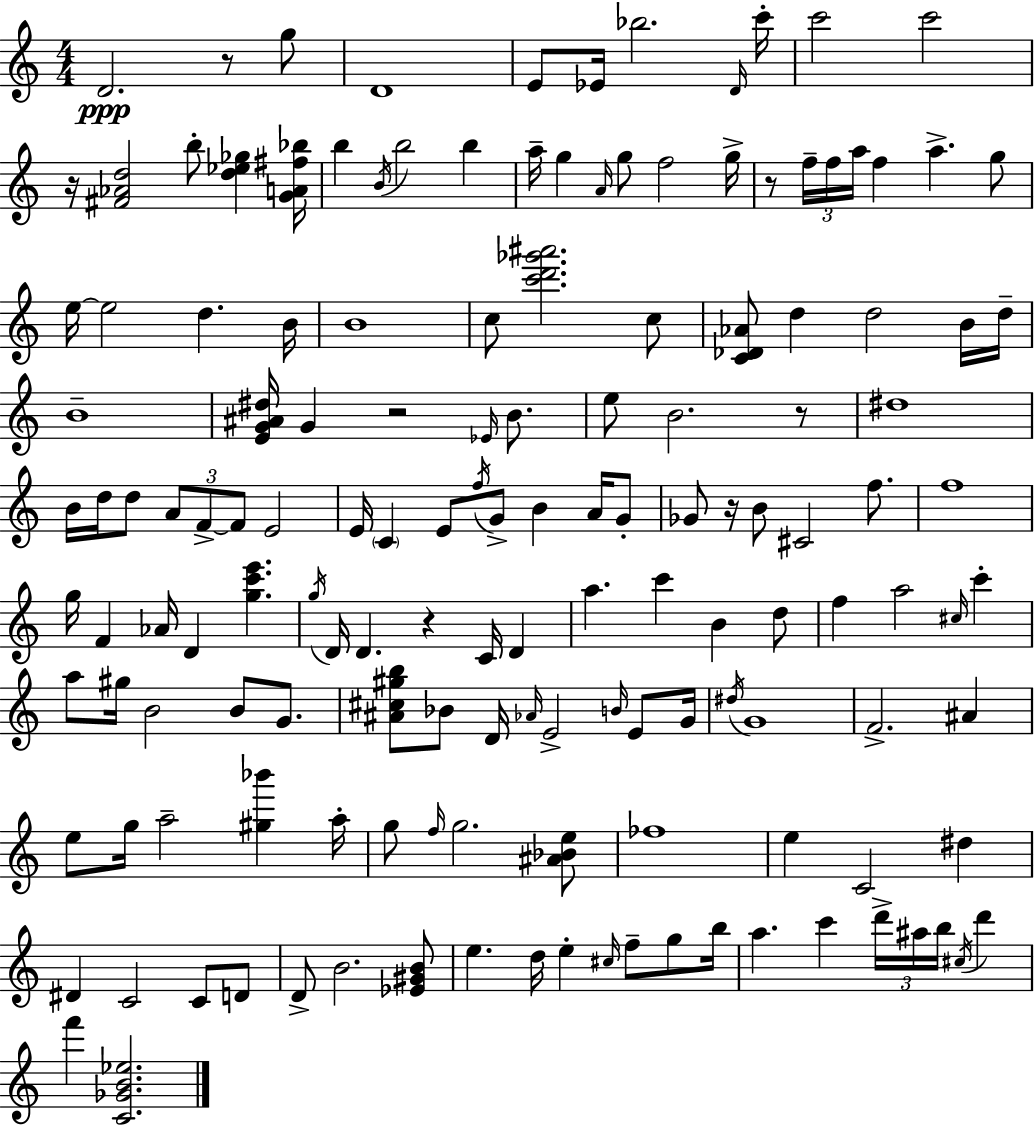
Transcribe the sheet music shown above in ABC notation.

X:1
T:
M:4/4
L:1/8
K:Am
!ppp!D6 z g | D8 | E _E/2 _b6 {D/2} .c'/2 | c'4 c'4 |
z/2 [^F_Ad]4 .b [d_e_g]2 [=G=A^f_b]/2 | b2 {/B/2} b4 b2 | !tenuto!a/2 g2 {A/2} g f4 !accent!g/2 | z (3!tenuto!f/2 f/2 a/2 f2 !accent!a3 g |
e/2- e4 d3 B/2 | B8 | c [c'd'_g'^a']6 c | [C_D_A] =d2 =d4 B/2 !tenuto!=d/2 |
!tenuto!B8 | [EG^A^d]/2 G2 z4 {_E/2} B3/2 | e B6 z | ^d8 |
B/2 d/2 d (3A !accent!F- F E4 | E/2 C2 E {/f/2} !accent!G B2 A/2 .G | _G z/2 B ^C4 f3/2 | f8 |
g/2 F2 _A/2 D2 [gc'e']3 | {/g/2} D/2 D3 z2 C/2 D2 | a3 c'2 B2 d | f2 a4 {^c/2} .=c'2 |
a ^g/2 B4 B =G3/2 | [^A^c^gb] _B D/2 {_A/2} !accent!E4 {=B/2} E =G/2 | {/^d/2} G8 | !accent!F6 ^A2 |
e g/2 !tenuto!a4 [^g_b']2 .a/2 | g {f/2} g6 [^A_Be] | _f8 | e2 C4 ^d2 |
^D2 C4 C =D | !accent!D B6 [_E^GB] | e3 d/2 .e2 {^c/2} !tenuto!f g b/2 | a3 c'2 (3!accent!d'/2 ^a/2 b/2 {/^c/2} d'2 |
f'2 [C_GB_e]6 |]